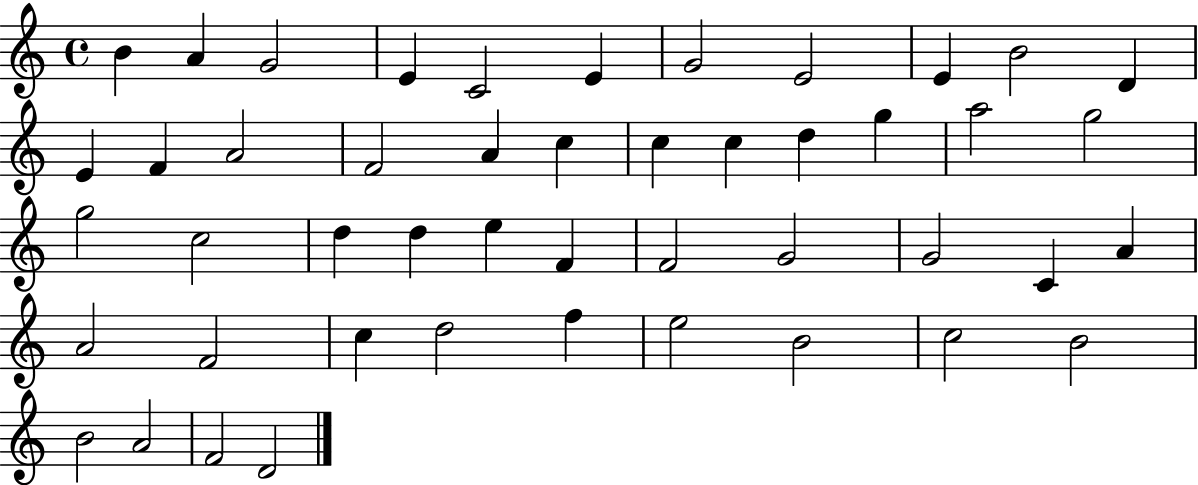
{
  \clef treble
  \time 4/4
  \defaultTimeSignature
  \key c \major
  b'4 a'4 g'2 | e'4 c'2 e'4 | g'2 e'2 | e'4 b'2 d'4 | \break e'4 f'4 a'2 | f'2 a'4 c''4 | c''4 c''4 d''4 g''4 | a''2 g''2 | \break g''2 c''2 | d''4 d''4 e''4 f'4 | f'2 g'2 | g'2 c'4 a'4 | \break a'2 f'2 | c''4 d''2 f''4 | e''2 b'2 | c''2 b'2 | \break b'2 a'2 | f'2 d'2 | \bar "|."
}